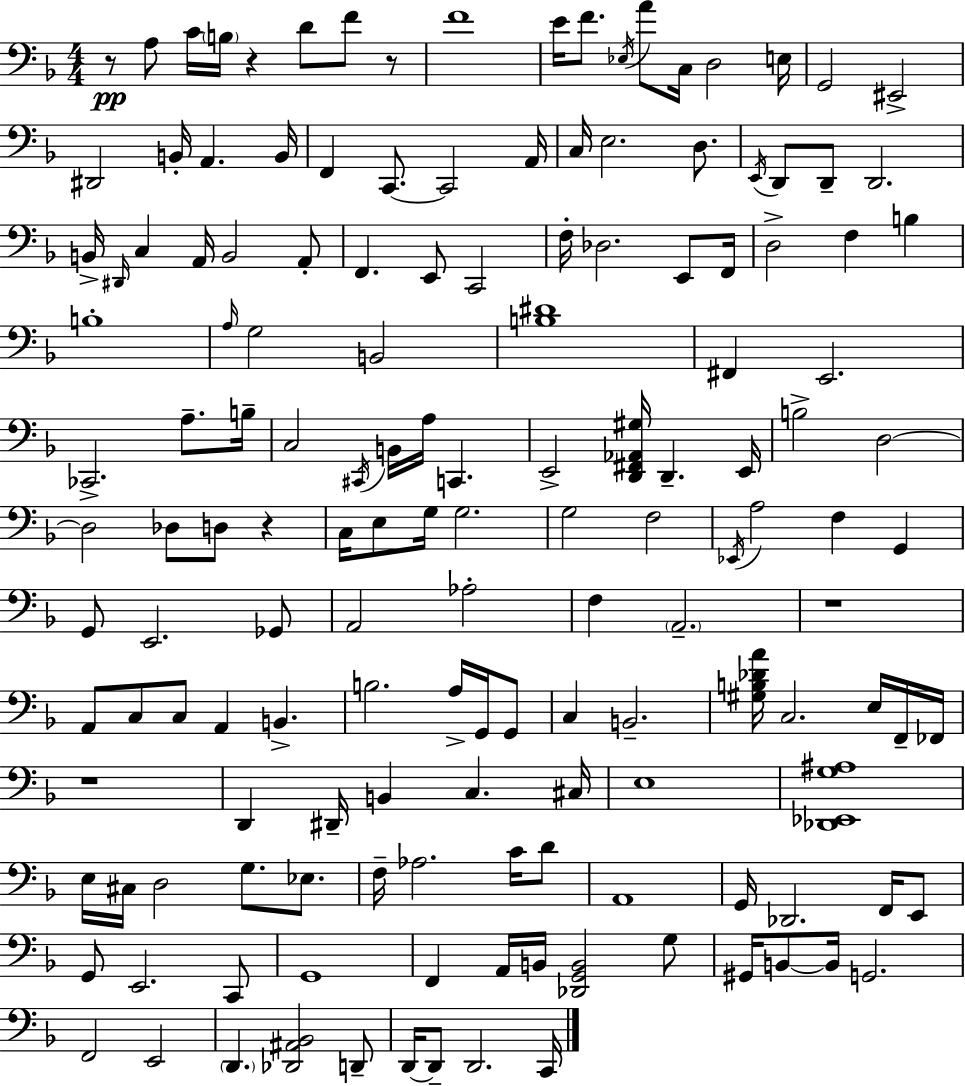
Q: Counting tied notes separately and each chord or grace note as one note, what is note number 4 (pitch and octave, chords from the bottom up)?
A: D4